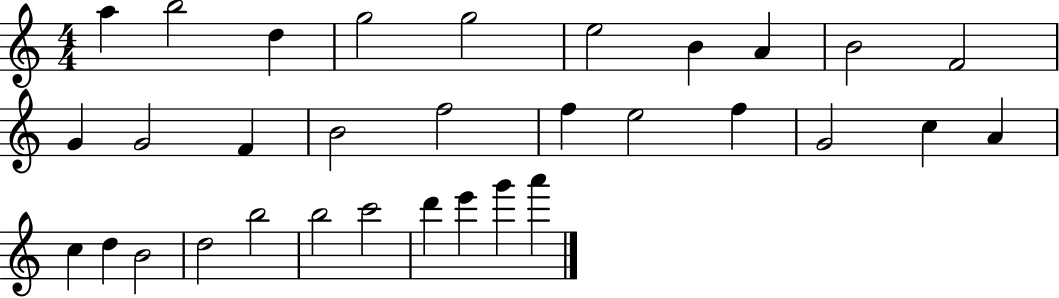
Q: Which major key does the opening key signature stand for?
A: C major